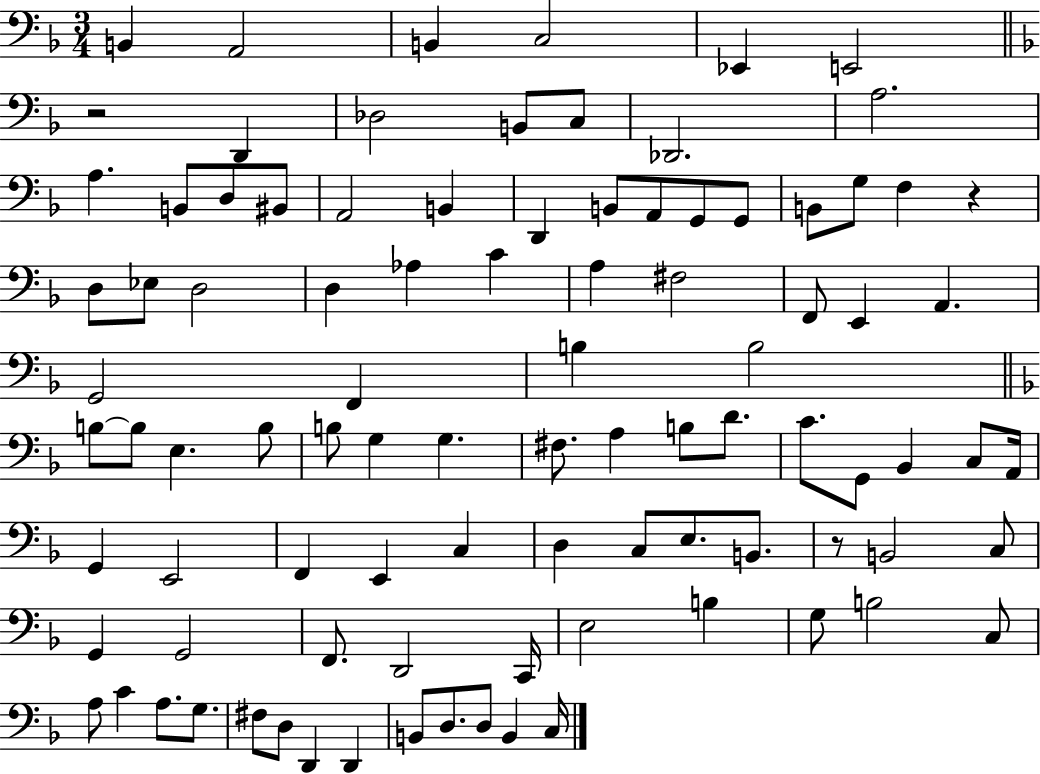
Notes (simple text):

B2/q A2/h B2/q C3/h Eb2/q E2/h R/h D2/q Db3/h B2/e C3/e Db2/h. A3/h. A3/q. B2/e D3/e B#2/e A2/h B2/q D2/q B2/e A2/e G2/e G2/e B2/e G3/e F3/q R/q D3/e Eb3/e D3/h D3/q Ab3/q C4/q A3/q F#3/h F2/e E2/q A2/q. G2/h F2/q B3/q B3/h B3/e B3/e E3/q. B3/e B3/e G3/q G3/q. F#3/e. A3/q B3/e D4/e. C4/e. G2/e Bb2/q C3/e A2/s G2/q E2/h F2/q E2/q C3/q D3/q C3/e E3/e. B2/e. R/e B2/h C3/e G2/q G2/h F2/e. D2/h C2/s E3/h B3/q G3/e B3/h C3/e A3/e C4/q A3/e. G3/e. F#3/e D3/e D2/q D2/q B2/e D3/e. D3/e B2/q C3/s